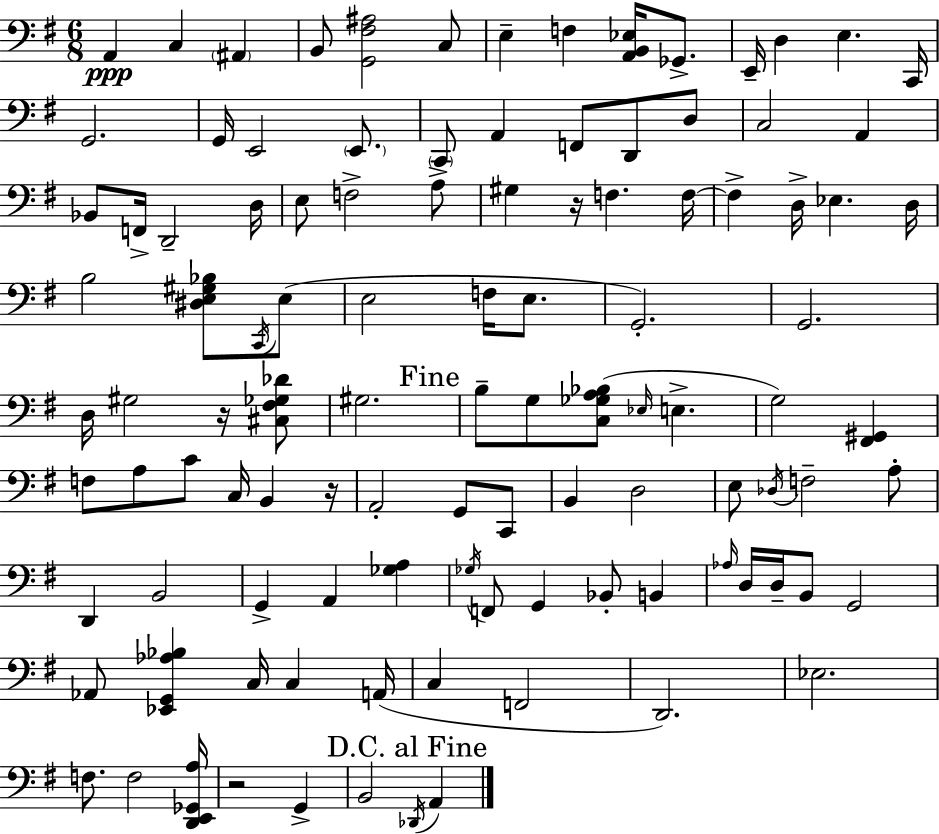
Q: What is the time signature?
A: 6/8